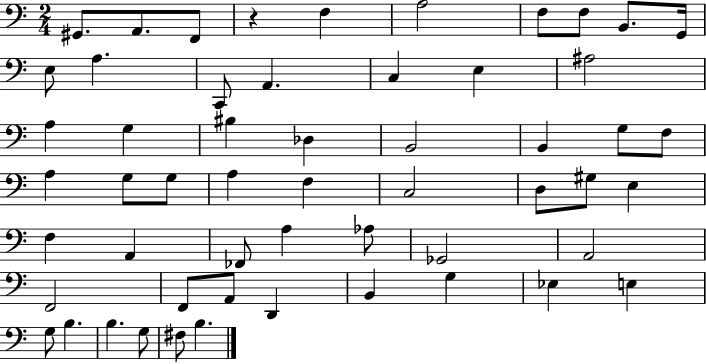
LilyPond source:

{
  \clef bass
  \numericTimeSignature
  \time 2/4
  \key c \major
  gis,8. a,8. f,8 | r4 f4 | a2 | f8 f8 b,8. g,16 | \break e8 a4. | c,8 a,4. | c4 e4 | ais2 | \break a4 g4 | bis4 des4 | b,2 | b,4 g8 f8 | \break a4 g8 g8 | a4 f4 | c2 | d8 gis8 e4 | \break f4 a,4 | fes,8 a4 aes8 | ges,2 | a,2 | \break f,2 | f,8 a,8 d,4 | b,4 g4 | ees4 e4 | \break g8 b4. | b4. g8 | fis8 b4. | \bar "|."
}